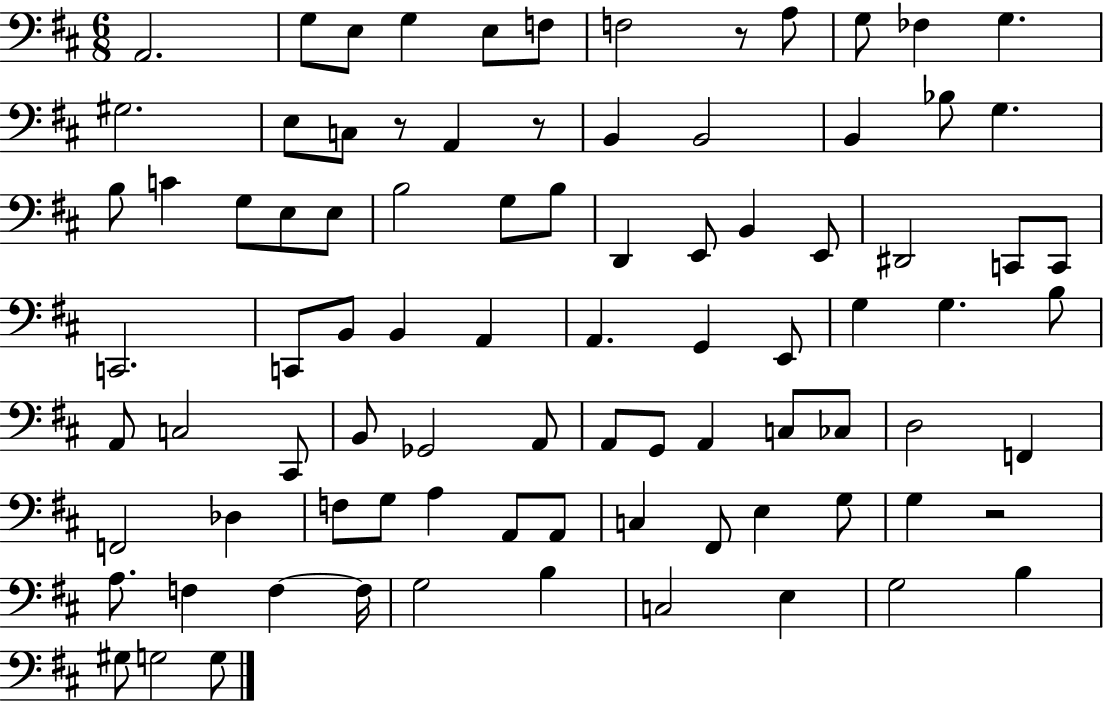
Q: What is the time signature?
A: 6/8